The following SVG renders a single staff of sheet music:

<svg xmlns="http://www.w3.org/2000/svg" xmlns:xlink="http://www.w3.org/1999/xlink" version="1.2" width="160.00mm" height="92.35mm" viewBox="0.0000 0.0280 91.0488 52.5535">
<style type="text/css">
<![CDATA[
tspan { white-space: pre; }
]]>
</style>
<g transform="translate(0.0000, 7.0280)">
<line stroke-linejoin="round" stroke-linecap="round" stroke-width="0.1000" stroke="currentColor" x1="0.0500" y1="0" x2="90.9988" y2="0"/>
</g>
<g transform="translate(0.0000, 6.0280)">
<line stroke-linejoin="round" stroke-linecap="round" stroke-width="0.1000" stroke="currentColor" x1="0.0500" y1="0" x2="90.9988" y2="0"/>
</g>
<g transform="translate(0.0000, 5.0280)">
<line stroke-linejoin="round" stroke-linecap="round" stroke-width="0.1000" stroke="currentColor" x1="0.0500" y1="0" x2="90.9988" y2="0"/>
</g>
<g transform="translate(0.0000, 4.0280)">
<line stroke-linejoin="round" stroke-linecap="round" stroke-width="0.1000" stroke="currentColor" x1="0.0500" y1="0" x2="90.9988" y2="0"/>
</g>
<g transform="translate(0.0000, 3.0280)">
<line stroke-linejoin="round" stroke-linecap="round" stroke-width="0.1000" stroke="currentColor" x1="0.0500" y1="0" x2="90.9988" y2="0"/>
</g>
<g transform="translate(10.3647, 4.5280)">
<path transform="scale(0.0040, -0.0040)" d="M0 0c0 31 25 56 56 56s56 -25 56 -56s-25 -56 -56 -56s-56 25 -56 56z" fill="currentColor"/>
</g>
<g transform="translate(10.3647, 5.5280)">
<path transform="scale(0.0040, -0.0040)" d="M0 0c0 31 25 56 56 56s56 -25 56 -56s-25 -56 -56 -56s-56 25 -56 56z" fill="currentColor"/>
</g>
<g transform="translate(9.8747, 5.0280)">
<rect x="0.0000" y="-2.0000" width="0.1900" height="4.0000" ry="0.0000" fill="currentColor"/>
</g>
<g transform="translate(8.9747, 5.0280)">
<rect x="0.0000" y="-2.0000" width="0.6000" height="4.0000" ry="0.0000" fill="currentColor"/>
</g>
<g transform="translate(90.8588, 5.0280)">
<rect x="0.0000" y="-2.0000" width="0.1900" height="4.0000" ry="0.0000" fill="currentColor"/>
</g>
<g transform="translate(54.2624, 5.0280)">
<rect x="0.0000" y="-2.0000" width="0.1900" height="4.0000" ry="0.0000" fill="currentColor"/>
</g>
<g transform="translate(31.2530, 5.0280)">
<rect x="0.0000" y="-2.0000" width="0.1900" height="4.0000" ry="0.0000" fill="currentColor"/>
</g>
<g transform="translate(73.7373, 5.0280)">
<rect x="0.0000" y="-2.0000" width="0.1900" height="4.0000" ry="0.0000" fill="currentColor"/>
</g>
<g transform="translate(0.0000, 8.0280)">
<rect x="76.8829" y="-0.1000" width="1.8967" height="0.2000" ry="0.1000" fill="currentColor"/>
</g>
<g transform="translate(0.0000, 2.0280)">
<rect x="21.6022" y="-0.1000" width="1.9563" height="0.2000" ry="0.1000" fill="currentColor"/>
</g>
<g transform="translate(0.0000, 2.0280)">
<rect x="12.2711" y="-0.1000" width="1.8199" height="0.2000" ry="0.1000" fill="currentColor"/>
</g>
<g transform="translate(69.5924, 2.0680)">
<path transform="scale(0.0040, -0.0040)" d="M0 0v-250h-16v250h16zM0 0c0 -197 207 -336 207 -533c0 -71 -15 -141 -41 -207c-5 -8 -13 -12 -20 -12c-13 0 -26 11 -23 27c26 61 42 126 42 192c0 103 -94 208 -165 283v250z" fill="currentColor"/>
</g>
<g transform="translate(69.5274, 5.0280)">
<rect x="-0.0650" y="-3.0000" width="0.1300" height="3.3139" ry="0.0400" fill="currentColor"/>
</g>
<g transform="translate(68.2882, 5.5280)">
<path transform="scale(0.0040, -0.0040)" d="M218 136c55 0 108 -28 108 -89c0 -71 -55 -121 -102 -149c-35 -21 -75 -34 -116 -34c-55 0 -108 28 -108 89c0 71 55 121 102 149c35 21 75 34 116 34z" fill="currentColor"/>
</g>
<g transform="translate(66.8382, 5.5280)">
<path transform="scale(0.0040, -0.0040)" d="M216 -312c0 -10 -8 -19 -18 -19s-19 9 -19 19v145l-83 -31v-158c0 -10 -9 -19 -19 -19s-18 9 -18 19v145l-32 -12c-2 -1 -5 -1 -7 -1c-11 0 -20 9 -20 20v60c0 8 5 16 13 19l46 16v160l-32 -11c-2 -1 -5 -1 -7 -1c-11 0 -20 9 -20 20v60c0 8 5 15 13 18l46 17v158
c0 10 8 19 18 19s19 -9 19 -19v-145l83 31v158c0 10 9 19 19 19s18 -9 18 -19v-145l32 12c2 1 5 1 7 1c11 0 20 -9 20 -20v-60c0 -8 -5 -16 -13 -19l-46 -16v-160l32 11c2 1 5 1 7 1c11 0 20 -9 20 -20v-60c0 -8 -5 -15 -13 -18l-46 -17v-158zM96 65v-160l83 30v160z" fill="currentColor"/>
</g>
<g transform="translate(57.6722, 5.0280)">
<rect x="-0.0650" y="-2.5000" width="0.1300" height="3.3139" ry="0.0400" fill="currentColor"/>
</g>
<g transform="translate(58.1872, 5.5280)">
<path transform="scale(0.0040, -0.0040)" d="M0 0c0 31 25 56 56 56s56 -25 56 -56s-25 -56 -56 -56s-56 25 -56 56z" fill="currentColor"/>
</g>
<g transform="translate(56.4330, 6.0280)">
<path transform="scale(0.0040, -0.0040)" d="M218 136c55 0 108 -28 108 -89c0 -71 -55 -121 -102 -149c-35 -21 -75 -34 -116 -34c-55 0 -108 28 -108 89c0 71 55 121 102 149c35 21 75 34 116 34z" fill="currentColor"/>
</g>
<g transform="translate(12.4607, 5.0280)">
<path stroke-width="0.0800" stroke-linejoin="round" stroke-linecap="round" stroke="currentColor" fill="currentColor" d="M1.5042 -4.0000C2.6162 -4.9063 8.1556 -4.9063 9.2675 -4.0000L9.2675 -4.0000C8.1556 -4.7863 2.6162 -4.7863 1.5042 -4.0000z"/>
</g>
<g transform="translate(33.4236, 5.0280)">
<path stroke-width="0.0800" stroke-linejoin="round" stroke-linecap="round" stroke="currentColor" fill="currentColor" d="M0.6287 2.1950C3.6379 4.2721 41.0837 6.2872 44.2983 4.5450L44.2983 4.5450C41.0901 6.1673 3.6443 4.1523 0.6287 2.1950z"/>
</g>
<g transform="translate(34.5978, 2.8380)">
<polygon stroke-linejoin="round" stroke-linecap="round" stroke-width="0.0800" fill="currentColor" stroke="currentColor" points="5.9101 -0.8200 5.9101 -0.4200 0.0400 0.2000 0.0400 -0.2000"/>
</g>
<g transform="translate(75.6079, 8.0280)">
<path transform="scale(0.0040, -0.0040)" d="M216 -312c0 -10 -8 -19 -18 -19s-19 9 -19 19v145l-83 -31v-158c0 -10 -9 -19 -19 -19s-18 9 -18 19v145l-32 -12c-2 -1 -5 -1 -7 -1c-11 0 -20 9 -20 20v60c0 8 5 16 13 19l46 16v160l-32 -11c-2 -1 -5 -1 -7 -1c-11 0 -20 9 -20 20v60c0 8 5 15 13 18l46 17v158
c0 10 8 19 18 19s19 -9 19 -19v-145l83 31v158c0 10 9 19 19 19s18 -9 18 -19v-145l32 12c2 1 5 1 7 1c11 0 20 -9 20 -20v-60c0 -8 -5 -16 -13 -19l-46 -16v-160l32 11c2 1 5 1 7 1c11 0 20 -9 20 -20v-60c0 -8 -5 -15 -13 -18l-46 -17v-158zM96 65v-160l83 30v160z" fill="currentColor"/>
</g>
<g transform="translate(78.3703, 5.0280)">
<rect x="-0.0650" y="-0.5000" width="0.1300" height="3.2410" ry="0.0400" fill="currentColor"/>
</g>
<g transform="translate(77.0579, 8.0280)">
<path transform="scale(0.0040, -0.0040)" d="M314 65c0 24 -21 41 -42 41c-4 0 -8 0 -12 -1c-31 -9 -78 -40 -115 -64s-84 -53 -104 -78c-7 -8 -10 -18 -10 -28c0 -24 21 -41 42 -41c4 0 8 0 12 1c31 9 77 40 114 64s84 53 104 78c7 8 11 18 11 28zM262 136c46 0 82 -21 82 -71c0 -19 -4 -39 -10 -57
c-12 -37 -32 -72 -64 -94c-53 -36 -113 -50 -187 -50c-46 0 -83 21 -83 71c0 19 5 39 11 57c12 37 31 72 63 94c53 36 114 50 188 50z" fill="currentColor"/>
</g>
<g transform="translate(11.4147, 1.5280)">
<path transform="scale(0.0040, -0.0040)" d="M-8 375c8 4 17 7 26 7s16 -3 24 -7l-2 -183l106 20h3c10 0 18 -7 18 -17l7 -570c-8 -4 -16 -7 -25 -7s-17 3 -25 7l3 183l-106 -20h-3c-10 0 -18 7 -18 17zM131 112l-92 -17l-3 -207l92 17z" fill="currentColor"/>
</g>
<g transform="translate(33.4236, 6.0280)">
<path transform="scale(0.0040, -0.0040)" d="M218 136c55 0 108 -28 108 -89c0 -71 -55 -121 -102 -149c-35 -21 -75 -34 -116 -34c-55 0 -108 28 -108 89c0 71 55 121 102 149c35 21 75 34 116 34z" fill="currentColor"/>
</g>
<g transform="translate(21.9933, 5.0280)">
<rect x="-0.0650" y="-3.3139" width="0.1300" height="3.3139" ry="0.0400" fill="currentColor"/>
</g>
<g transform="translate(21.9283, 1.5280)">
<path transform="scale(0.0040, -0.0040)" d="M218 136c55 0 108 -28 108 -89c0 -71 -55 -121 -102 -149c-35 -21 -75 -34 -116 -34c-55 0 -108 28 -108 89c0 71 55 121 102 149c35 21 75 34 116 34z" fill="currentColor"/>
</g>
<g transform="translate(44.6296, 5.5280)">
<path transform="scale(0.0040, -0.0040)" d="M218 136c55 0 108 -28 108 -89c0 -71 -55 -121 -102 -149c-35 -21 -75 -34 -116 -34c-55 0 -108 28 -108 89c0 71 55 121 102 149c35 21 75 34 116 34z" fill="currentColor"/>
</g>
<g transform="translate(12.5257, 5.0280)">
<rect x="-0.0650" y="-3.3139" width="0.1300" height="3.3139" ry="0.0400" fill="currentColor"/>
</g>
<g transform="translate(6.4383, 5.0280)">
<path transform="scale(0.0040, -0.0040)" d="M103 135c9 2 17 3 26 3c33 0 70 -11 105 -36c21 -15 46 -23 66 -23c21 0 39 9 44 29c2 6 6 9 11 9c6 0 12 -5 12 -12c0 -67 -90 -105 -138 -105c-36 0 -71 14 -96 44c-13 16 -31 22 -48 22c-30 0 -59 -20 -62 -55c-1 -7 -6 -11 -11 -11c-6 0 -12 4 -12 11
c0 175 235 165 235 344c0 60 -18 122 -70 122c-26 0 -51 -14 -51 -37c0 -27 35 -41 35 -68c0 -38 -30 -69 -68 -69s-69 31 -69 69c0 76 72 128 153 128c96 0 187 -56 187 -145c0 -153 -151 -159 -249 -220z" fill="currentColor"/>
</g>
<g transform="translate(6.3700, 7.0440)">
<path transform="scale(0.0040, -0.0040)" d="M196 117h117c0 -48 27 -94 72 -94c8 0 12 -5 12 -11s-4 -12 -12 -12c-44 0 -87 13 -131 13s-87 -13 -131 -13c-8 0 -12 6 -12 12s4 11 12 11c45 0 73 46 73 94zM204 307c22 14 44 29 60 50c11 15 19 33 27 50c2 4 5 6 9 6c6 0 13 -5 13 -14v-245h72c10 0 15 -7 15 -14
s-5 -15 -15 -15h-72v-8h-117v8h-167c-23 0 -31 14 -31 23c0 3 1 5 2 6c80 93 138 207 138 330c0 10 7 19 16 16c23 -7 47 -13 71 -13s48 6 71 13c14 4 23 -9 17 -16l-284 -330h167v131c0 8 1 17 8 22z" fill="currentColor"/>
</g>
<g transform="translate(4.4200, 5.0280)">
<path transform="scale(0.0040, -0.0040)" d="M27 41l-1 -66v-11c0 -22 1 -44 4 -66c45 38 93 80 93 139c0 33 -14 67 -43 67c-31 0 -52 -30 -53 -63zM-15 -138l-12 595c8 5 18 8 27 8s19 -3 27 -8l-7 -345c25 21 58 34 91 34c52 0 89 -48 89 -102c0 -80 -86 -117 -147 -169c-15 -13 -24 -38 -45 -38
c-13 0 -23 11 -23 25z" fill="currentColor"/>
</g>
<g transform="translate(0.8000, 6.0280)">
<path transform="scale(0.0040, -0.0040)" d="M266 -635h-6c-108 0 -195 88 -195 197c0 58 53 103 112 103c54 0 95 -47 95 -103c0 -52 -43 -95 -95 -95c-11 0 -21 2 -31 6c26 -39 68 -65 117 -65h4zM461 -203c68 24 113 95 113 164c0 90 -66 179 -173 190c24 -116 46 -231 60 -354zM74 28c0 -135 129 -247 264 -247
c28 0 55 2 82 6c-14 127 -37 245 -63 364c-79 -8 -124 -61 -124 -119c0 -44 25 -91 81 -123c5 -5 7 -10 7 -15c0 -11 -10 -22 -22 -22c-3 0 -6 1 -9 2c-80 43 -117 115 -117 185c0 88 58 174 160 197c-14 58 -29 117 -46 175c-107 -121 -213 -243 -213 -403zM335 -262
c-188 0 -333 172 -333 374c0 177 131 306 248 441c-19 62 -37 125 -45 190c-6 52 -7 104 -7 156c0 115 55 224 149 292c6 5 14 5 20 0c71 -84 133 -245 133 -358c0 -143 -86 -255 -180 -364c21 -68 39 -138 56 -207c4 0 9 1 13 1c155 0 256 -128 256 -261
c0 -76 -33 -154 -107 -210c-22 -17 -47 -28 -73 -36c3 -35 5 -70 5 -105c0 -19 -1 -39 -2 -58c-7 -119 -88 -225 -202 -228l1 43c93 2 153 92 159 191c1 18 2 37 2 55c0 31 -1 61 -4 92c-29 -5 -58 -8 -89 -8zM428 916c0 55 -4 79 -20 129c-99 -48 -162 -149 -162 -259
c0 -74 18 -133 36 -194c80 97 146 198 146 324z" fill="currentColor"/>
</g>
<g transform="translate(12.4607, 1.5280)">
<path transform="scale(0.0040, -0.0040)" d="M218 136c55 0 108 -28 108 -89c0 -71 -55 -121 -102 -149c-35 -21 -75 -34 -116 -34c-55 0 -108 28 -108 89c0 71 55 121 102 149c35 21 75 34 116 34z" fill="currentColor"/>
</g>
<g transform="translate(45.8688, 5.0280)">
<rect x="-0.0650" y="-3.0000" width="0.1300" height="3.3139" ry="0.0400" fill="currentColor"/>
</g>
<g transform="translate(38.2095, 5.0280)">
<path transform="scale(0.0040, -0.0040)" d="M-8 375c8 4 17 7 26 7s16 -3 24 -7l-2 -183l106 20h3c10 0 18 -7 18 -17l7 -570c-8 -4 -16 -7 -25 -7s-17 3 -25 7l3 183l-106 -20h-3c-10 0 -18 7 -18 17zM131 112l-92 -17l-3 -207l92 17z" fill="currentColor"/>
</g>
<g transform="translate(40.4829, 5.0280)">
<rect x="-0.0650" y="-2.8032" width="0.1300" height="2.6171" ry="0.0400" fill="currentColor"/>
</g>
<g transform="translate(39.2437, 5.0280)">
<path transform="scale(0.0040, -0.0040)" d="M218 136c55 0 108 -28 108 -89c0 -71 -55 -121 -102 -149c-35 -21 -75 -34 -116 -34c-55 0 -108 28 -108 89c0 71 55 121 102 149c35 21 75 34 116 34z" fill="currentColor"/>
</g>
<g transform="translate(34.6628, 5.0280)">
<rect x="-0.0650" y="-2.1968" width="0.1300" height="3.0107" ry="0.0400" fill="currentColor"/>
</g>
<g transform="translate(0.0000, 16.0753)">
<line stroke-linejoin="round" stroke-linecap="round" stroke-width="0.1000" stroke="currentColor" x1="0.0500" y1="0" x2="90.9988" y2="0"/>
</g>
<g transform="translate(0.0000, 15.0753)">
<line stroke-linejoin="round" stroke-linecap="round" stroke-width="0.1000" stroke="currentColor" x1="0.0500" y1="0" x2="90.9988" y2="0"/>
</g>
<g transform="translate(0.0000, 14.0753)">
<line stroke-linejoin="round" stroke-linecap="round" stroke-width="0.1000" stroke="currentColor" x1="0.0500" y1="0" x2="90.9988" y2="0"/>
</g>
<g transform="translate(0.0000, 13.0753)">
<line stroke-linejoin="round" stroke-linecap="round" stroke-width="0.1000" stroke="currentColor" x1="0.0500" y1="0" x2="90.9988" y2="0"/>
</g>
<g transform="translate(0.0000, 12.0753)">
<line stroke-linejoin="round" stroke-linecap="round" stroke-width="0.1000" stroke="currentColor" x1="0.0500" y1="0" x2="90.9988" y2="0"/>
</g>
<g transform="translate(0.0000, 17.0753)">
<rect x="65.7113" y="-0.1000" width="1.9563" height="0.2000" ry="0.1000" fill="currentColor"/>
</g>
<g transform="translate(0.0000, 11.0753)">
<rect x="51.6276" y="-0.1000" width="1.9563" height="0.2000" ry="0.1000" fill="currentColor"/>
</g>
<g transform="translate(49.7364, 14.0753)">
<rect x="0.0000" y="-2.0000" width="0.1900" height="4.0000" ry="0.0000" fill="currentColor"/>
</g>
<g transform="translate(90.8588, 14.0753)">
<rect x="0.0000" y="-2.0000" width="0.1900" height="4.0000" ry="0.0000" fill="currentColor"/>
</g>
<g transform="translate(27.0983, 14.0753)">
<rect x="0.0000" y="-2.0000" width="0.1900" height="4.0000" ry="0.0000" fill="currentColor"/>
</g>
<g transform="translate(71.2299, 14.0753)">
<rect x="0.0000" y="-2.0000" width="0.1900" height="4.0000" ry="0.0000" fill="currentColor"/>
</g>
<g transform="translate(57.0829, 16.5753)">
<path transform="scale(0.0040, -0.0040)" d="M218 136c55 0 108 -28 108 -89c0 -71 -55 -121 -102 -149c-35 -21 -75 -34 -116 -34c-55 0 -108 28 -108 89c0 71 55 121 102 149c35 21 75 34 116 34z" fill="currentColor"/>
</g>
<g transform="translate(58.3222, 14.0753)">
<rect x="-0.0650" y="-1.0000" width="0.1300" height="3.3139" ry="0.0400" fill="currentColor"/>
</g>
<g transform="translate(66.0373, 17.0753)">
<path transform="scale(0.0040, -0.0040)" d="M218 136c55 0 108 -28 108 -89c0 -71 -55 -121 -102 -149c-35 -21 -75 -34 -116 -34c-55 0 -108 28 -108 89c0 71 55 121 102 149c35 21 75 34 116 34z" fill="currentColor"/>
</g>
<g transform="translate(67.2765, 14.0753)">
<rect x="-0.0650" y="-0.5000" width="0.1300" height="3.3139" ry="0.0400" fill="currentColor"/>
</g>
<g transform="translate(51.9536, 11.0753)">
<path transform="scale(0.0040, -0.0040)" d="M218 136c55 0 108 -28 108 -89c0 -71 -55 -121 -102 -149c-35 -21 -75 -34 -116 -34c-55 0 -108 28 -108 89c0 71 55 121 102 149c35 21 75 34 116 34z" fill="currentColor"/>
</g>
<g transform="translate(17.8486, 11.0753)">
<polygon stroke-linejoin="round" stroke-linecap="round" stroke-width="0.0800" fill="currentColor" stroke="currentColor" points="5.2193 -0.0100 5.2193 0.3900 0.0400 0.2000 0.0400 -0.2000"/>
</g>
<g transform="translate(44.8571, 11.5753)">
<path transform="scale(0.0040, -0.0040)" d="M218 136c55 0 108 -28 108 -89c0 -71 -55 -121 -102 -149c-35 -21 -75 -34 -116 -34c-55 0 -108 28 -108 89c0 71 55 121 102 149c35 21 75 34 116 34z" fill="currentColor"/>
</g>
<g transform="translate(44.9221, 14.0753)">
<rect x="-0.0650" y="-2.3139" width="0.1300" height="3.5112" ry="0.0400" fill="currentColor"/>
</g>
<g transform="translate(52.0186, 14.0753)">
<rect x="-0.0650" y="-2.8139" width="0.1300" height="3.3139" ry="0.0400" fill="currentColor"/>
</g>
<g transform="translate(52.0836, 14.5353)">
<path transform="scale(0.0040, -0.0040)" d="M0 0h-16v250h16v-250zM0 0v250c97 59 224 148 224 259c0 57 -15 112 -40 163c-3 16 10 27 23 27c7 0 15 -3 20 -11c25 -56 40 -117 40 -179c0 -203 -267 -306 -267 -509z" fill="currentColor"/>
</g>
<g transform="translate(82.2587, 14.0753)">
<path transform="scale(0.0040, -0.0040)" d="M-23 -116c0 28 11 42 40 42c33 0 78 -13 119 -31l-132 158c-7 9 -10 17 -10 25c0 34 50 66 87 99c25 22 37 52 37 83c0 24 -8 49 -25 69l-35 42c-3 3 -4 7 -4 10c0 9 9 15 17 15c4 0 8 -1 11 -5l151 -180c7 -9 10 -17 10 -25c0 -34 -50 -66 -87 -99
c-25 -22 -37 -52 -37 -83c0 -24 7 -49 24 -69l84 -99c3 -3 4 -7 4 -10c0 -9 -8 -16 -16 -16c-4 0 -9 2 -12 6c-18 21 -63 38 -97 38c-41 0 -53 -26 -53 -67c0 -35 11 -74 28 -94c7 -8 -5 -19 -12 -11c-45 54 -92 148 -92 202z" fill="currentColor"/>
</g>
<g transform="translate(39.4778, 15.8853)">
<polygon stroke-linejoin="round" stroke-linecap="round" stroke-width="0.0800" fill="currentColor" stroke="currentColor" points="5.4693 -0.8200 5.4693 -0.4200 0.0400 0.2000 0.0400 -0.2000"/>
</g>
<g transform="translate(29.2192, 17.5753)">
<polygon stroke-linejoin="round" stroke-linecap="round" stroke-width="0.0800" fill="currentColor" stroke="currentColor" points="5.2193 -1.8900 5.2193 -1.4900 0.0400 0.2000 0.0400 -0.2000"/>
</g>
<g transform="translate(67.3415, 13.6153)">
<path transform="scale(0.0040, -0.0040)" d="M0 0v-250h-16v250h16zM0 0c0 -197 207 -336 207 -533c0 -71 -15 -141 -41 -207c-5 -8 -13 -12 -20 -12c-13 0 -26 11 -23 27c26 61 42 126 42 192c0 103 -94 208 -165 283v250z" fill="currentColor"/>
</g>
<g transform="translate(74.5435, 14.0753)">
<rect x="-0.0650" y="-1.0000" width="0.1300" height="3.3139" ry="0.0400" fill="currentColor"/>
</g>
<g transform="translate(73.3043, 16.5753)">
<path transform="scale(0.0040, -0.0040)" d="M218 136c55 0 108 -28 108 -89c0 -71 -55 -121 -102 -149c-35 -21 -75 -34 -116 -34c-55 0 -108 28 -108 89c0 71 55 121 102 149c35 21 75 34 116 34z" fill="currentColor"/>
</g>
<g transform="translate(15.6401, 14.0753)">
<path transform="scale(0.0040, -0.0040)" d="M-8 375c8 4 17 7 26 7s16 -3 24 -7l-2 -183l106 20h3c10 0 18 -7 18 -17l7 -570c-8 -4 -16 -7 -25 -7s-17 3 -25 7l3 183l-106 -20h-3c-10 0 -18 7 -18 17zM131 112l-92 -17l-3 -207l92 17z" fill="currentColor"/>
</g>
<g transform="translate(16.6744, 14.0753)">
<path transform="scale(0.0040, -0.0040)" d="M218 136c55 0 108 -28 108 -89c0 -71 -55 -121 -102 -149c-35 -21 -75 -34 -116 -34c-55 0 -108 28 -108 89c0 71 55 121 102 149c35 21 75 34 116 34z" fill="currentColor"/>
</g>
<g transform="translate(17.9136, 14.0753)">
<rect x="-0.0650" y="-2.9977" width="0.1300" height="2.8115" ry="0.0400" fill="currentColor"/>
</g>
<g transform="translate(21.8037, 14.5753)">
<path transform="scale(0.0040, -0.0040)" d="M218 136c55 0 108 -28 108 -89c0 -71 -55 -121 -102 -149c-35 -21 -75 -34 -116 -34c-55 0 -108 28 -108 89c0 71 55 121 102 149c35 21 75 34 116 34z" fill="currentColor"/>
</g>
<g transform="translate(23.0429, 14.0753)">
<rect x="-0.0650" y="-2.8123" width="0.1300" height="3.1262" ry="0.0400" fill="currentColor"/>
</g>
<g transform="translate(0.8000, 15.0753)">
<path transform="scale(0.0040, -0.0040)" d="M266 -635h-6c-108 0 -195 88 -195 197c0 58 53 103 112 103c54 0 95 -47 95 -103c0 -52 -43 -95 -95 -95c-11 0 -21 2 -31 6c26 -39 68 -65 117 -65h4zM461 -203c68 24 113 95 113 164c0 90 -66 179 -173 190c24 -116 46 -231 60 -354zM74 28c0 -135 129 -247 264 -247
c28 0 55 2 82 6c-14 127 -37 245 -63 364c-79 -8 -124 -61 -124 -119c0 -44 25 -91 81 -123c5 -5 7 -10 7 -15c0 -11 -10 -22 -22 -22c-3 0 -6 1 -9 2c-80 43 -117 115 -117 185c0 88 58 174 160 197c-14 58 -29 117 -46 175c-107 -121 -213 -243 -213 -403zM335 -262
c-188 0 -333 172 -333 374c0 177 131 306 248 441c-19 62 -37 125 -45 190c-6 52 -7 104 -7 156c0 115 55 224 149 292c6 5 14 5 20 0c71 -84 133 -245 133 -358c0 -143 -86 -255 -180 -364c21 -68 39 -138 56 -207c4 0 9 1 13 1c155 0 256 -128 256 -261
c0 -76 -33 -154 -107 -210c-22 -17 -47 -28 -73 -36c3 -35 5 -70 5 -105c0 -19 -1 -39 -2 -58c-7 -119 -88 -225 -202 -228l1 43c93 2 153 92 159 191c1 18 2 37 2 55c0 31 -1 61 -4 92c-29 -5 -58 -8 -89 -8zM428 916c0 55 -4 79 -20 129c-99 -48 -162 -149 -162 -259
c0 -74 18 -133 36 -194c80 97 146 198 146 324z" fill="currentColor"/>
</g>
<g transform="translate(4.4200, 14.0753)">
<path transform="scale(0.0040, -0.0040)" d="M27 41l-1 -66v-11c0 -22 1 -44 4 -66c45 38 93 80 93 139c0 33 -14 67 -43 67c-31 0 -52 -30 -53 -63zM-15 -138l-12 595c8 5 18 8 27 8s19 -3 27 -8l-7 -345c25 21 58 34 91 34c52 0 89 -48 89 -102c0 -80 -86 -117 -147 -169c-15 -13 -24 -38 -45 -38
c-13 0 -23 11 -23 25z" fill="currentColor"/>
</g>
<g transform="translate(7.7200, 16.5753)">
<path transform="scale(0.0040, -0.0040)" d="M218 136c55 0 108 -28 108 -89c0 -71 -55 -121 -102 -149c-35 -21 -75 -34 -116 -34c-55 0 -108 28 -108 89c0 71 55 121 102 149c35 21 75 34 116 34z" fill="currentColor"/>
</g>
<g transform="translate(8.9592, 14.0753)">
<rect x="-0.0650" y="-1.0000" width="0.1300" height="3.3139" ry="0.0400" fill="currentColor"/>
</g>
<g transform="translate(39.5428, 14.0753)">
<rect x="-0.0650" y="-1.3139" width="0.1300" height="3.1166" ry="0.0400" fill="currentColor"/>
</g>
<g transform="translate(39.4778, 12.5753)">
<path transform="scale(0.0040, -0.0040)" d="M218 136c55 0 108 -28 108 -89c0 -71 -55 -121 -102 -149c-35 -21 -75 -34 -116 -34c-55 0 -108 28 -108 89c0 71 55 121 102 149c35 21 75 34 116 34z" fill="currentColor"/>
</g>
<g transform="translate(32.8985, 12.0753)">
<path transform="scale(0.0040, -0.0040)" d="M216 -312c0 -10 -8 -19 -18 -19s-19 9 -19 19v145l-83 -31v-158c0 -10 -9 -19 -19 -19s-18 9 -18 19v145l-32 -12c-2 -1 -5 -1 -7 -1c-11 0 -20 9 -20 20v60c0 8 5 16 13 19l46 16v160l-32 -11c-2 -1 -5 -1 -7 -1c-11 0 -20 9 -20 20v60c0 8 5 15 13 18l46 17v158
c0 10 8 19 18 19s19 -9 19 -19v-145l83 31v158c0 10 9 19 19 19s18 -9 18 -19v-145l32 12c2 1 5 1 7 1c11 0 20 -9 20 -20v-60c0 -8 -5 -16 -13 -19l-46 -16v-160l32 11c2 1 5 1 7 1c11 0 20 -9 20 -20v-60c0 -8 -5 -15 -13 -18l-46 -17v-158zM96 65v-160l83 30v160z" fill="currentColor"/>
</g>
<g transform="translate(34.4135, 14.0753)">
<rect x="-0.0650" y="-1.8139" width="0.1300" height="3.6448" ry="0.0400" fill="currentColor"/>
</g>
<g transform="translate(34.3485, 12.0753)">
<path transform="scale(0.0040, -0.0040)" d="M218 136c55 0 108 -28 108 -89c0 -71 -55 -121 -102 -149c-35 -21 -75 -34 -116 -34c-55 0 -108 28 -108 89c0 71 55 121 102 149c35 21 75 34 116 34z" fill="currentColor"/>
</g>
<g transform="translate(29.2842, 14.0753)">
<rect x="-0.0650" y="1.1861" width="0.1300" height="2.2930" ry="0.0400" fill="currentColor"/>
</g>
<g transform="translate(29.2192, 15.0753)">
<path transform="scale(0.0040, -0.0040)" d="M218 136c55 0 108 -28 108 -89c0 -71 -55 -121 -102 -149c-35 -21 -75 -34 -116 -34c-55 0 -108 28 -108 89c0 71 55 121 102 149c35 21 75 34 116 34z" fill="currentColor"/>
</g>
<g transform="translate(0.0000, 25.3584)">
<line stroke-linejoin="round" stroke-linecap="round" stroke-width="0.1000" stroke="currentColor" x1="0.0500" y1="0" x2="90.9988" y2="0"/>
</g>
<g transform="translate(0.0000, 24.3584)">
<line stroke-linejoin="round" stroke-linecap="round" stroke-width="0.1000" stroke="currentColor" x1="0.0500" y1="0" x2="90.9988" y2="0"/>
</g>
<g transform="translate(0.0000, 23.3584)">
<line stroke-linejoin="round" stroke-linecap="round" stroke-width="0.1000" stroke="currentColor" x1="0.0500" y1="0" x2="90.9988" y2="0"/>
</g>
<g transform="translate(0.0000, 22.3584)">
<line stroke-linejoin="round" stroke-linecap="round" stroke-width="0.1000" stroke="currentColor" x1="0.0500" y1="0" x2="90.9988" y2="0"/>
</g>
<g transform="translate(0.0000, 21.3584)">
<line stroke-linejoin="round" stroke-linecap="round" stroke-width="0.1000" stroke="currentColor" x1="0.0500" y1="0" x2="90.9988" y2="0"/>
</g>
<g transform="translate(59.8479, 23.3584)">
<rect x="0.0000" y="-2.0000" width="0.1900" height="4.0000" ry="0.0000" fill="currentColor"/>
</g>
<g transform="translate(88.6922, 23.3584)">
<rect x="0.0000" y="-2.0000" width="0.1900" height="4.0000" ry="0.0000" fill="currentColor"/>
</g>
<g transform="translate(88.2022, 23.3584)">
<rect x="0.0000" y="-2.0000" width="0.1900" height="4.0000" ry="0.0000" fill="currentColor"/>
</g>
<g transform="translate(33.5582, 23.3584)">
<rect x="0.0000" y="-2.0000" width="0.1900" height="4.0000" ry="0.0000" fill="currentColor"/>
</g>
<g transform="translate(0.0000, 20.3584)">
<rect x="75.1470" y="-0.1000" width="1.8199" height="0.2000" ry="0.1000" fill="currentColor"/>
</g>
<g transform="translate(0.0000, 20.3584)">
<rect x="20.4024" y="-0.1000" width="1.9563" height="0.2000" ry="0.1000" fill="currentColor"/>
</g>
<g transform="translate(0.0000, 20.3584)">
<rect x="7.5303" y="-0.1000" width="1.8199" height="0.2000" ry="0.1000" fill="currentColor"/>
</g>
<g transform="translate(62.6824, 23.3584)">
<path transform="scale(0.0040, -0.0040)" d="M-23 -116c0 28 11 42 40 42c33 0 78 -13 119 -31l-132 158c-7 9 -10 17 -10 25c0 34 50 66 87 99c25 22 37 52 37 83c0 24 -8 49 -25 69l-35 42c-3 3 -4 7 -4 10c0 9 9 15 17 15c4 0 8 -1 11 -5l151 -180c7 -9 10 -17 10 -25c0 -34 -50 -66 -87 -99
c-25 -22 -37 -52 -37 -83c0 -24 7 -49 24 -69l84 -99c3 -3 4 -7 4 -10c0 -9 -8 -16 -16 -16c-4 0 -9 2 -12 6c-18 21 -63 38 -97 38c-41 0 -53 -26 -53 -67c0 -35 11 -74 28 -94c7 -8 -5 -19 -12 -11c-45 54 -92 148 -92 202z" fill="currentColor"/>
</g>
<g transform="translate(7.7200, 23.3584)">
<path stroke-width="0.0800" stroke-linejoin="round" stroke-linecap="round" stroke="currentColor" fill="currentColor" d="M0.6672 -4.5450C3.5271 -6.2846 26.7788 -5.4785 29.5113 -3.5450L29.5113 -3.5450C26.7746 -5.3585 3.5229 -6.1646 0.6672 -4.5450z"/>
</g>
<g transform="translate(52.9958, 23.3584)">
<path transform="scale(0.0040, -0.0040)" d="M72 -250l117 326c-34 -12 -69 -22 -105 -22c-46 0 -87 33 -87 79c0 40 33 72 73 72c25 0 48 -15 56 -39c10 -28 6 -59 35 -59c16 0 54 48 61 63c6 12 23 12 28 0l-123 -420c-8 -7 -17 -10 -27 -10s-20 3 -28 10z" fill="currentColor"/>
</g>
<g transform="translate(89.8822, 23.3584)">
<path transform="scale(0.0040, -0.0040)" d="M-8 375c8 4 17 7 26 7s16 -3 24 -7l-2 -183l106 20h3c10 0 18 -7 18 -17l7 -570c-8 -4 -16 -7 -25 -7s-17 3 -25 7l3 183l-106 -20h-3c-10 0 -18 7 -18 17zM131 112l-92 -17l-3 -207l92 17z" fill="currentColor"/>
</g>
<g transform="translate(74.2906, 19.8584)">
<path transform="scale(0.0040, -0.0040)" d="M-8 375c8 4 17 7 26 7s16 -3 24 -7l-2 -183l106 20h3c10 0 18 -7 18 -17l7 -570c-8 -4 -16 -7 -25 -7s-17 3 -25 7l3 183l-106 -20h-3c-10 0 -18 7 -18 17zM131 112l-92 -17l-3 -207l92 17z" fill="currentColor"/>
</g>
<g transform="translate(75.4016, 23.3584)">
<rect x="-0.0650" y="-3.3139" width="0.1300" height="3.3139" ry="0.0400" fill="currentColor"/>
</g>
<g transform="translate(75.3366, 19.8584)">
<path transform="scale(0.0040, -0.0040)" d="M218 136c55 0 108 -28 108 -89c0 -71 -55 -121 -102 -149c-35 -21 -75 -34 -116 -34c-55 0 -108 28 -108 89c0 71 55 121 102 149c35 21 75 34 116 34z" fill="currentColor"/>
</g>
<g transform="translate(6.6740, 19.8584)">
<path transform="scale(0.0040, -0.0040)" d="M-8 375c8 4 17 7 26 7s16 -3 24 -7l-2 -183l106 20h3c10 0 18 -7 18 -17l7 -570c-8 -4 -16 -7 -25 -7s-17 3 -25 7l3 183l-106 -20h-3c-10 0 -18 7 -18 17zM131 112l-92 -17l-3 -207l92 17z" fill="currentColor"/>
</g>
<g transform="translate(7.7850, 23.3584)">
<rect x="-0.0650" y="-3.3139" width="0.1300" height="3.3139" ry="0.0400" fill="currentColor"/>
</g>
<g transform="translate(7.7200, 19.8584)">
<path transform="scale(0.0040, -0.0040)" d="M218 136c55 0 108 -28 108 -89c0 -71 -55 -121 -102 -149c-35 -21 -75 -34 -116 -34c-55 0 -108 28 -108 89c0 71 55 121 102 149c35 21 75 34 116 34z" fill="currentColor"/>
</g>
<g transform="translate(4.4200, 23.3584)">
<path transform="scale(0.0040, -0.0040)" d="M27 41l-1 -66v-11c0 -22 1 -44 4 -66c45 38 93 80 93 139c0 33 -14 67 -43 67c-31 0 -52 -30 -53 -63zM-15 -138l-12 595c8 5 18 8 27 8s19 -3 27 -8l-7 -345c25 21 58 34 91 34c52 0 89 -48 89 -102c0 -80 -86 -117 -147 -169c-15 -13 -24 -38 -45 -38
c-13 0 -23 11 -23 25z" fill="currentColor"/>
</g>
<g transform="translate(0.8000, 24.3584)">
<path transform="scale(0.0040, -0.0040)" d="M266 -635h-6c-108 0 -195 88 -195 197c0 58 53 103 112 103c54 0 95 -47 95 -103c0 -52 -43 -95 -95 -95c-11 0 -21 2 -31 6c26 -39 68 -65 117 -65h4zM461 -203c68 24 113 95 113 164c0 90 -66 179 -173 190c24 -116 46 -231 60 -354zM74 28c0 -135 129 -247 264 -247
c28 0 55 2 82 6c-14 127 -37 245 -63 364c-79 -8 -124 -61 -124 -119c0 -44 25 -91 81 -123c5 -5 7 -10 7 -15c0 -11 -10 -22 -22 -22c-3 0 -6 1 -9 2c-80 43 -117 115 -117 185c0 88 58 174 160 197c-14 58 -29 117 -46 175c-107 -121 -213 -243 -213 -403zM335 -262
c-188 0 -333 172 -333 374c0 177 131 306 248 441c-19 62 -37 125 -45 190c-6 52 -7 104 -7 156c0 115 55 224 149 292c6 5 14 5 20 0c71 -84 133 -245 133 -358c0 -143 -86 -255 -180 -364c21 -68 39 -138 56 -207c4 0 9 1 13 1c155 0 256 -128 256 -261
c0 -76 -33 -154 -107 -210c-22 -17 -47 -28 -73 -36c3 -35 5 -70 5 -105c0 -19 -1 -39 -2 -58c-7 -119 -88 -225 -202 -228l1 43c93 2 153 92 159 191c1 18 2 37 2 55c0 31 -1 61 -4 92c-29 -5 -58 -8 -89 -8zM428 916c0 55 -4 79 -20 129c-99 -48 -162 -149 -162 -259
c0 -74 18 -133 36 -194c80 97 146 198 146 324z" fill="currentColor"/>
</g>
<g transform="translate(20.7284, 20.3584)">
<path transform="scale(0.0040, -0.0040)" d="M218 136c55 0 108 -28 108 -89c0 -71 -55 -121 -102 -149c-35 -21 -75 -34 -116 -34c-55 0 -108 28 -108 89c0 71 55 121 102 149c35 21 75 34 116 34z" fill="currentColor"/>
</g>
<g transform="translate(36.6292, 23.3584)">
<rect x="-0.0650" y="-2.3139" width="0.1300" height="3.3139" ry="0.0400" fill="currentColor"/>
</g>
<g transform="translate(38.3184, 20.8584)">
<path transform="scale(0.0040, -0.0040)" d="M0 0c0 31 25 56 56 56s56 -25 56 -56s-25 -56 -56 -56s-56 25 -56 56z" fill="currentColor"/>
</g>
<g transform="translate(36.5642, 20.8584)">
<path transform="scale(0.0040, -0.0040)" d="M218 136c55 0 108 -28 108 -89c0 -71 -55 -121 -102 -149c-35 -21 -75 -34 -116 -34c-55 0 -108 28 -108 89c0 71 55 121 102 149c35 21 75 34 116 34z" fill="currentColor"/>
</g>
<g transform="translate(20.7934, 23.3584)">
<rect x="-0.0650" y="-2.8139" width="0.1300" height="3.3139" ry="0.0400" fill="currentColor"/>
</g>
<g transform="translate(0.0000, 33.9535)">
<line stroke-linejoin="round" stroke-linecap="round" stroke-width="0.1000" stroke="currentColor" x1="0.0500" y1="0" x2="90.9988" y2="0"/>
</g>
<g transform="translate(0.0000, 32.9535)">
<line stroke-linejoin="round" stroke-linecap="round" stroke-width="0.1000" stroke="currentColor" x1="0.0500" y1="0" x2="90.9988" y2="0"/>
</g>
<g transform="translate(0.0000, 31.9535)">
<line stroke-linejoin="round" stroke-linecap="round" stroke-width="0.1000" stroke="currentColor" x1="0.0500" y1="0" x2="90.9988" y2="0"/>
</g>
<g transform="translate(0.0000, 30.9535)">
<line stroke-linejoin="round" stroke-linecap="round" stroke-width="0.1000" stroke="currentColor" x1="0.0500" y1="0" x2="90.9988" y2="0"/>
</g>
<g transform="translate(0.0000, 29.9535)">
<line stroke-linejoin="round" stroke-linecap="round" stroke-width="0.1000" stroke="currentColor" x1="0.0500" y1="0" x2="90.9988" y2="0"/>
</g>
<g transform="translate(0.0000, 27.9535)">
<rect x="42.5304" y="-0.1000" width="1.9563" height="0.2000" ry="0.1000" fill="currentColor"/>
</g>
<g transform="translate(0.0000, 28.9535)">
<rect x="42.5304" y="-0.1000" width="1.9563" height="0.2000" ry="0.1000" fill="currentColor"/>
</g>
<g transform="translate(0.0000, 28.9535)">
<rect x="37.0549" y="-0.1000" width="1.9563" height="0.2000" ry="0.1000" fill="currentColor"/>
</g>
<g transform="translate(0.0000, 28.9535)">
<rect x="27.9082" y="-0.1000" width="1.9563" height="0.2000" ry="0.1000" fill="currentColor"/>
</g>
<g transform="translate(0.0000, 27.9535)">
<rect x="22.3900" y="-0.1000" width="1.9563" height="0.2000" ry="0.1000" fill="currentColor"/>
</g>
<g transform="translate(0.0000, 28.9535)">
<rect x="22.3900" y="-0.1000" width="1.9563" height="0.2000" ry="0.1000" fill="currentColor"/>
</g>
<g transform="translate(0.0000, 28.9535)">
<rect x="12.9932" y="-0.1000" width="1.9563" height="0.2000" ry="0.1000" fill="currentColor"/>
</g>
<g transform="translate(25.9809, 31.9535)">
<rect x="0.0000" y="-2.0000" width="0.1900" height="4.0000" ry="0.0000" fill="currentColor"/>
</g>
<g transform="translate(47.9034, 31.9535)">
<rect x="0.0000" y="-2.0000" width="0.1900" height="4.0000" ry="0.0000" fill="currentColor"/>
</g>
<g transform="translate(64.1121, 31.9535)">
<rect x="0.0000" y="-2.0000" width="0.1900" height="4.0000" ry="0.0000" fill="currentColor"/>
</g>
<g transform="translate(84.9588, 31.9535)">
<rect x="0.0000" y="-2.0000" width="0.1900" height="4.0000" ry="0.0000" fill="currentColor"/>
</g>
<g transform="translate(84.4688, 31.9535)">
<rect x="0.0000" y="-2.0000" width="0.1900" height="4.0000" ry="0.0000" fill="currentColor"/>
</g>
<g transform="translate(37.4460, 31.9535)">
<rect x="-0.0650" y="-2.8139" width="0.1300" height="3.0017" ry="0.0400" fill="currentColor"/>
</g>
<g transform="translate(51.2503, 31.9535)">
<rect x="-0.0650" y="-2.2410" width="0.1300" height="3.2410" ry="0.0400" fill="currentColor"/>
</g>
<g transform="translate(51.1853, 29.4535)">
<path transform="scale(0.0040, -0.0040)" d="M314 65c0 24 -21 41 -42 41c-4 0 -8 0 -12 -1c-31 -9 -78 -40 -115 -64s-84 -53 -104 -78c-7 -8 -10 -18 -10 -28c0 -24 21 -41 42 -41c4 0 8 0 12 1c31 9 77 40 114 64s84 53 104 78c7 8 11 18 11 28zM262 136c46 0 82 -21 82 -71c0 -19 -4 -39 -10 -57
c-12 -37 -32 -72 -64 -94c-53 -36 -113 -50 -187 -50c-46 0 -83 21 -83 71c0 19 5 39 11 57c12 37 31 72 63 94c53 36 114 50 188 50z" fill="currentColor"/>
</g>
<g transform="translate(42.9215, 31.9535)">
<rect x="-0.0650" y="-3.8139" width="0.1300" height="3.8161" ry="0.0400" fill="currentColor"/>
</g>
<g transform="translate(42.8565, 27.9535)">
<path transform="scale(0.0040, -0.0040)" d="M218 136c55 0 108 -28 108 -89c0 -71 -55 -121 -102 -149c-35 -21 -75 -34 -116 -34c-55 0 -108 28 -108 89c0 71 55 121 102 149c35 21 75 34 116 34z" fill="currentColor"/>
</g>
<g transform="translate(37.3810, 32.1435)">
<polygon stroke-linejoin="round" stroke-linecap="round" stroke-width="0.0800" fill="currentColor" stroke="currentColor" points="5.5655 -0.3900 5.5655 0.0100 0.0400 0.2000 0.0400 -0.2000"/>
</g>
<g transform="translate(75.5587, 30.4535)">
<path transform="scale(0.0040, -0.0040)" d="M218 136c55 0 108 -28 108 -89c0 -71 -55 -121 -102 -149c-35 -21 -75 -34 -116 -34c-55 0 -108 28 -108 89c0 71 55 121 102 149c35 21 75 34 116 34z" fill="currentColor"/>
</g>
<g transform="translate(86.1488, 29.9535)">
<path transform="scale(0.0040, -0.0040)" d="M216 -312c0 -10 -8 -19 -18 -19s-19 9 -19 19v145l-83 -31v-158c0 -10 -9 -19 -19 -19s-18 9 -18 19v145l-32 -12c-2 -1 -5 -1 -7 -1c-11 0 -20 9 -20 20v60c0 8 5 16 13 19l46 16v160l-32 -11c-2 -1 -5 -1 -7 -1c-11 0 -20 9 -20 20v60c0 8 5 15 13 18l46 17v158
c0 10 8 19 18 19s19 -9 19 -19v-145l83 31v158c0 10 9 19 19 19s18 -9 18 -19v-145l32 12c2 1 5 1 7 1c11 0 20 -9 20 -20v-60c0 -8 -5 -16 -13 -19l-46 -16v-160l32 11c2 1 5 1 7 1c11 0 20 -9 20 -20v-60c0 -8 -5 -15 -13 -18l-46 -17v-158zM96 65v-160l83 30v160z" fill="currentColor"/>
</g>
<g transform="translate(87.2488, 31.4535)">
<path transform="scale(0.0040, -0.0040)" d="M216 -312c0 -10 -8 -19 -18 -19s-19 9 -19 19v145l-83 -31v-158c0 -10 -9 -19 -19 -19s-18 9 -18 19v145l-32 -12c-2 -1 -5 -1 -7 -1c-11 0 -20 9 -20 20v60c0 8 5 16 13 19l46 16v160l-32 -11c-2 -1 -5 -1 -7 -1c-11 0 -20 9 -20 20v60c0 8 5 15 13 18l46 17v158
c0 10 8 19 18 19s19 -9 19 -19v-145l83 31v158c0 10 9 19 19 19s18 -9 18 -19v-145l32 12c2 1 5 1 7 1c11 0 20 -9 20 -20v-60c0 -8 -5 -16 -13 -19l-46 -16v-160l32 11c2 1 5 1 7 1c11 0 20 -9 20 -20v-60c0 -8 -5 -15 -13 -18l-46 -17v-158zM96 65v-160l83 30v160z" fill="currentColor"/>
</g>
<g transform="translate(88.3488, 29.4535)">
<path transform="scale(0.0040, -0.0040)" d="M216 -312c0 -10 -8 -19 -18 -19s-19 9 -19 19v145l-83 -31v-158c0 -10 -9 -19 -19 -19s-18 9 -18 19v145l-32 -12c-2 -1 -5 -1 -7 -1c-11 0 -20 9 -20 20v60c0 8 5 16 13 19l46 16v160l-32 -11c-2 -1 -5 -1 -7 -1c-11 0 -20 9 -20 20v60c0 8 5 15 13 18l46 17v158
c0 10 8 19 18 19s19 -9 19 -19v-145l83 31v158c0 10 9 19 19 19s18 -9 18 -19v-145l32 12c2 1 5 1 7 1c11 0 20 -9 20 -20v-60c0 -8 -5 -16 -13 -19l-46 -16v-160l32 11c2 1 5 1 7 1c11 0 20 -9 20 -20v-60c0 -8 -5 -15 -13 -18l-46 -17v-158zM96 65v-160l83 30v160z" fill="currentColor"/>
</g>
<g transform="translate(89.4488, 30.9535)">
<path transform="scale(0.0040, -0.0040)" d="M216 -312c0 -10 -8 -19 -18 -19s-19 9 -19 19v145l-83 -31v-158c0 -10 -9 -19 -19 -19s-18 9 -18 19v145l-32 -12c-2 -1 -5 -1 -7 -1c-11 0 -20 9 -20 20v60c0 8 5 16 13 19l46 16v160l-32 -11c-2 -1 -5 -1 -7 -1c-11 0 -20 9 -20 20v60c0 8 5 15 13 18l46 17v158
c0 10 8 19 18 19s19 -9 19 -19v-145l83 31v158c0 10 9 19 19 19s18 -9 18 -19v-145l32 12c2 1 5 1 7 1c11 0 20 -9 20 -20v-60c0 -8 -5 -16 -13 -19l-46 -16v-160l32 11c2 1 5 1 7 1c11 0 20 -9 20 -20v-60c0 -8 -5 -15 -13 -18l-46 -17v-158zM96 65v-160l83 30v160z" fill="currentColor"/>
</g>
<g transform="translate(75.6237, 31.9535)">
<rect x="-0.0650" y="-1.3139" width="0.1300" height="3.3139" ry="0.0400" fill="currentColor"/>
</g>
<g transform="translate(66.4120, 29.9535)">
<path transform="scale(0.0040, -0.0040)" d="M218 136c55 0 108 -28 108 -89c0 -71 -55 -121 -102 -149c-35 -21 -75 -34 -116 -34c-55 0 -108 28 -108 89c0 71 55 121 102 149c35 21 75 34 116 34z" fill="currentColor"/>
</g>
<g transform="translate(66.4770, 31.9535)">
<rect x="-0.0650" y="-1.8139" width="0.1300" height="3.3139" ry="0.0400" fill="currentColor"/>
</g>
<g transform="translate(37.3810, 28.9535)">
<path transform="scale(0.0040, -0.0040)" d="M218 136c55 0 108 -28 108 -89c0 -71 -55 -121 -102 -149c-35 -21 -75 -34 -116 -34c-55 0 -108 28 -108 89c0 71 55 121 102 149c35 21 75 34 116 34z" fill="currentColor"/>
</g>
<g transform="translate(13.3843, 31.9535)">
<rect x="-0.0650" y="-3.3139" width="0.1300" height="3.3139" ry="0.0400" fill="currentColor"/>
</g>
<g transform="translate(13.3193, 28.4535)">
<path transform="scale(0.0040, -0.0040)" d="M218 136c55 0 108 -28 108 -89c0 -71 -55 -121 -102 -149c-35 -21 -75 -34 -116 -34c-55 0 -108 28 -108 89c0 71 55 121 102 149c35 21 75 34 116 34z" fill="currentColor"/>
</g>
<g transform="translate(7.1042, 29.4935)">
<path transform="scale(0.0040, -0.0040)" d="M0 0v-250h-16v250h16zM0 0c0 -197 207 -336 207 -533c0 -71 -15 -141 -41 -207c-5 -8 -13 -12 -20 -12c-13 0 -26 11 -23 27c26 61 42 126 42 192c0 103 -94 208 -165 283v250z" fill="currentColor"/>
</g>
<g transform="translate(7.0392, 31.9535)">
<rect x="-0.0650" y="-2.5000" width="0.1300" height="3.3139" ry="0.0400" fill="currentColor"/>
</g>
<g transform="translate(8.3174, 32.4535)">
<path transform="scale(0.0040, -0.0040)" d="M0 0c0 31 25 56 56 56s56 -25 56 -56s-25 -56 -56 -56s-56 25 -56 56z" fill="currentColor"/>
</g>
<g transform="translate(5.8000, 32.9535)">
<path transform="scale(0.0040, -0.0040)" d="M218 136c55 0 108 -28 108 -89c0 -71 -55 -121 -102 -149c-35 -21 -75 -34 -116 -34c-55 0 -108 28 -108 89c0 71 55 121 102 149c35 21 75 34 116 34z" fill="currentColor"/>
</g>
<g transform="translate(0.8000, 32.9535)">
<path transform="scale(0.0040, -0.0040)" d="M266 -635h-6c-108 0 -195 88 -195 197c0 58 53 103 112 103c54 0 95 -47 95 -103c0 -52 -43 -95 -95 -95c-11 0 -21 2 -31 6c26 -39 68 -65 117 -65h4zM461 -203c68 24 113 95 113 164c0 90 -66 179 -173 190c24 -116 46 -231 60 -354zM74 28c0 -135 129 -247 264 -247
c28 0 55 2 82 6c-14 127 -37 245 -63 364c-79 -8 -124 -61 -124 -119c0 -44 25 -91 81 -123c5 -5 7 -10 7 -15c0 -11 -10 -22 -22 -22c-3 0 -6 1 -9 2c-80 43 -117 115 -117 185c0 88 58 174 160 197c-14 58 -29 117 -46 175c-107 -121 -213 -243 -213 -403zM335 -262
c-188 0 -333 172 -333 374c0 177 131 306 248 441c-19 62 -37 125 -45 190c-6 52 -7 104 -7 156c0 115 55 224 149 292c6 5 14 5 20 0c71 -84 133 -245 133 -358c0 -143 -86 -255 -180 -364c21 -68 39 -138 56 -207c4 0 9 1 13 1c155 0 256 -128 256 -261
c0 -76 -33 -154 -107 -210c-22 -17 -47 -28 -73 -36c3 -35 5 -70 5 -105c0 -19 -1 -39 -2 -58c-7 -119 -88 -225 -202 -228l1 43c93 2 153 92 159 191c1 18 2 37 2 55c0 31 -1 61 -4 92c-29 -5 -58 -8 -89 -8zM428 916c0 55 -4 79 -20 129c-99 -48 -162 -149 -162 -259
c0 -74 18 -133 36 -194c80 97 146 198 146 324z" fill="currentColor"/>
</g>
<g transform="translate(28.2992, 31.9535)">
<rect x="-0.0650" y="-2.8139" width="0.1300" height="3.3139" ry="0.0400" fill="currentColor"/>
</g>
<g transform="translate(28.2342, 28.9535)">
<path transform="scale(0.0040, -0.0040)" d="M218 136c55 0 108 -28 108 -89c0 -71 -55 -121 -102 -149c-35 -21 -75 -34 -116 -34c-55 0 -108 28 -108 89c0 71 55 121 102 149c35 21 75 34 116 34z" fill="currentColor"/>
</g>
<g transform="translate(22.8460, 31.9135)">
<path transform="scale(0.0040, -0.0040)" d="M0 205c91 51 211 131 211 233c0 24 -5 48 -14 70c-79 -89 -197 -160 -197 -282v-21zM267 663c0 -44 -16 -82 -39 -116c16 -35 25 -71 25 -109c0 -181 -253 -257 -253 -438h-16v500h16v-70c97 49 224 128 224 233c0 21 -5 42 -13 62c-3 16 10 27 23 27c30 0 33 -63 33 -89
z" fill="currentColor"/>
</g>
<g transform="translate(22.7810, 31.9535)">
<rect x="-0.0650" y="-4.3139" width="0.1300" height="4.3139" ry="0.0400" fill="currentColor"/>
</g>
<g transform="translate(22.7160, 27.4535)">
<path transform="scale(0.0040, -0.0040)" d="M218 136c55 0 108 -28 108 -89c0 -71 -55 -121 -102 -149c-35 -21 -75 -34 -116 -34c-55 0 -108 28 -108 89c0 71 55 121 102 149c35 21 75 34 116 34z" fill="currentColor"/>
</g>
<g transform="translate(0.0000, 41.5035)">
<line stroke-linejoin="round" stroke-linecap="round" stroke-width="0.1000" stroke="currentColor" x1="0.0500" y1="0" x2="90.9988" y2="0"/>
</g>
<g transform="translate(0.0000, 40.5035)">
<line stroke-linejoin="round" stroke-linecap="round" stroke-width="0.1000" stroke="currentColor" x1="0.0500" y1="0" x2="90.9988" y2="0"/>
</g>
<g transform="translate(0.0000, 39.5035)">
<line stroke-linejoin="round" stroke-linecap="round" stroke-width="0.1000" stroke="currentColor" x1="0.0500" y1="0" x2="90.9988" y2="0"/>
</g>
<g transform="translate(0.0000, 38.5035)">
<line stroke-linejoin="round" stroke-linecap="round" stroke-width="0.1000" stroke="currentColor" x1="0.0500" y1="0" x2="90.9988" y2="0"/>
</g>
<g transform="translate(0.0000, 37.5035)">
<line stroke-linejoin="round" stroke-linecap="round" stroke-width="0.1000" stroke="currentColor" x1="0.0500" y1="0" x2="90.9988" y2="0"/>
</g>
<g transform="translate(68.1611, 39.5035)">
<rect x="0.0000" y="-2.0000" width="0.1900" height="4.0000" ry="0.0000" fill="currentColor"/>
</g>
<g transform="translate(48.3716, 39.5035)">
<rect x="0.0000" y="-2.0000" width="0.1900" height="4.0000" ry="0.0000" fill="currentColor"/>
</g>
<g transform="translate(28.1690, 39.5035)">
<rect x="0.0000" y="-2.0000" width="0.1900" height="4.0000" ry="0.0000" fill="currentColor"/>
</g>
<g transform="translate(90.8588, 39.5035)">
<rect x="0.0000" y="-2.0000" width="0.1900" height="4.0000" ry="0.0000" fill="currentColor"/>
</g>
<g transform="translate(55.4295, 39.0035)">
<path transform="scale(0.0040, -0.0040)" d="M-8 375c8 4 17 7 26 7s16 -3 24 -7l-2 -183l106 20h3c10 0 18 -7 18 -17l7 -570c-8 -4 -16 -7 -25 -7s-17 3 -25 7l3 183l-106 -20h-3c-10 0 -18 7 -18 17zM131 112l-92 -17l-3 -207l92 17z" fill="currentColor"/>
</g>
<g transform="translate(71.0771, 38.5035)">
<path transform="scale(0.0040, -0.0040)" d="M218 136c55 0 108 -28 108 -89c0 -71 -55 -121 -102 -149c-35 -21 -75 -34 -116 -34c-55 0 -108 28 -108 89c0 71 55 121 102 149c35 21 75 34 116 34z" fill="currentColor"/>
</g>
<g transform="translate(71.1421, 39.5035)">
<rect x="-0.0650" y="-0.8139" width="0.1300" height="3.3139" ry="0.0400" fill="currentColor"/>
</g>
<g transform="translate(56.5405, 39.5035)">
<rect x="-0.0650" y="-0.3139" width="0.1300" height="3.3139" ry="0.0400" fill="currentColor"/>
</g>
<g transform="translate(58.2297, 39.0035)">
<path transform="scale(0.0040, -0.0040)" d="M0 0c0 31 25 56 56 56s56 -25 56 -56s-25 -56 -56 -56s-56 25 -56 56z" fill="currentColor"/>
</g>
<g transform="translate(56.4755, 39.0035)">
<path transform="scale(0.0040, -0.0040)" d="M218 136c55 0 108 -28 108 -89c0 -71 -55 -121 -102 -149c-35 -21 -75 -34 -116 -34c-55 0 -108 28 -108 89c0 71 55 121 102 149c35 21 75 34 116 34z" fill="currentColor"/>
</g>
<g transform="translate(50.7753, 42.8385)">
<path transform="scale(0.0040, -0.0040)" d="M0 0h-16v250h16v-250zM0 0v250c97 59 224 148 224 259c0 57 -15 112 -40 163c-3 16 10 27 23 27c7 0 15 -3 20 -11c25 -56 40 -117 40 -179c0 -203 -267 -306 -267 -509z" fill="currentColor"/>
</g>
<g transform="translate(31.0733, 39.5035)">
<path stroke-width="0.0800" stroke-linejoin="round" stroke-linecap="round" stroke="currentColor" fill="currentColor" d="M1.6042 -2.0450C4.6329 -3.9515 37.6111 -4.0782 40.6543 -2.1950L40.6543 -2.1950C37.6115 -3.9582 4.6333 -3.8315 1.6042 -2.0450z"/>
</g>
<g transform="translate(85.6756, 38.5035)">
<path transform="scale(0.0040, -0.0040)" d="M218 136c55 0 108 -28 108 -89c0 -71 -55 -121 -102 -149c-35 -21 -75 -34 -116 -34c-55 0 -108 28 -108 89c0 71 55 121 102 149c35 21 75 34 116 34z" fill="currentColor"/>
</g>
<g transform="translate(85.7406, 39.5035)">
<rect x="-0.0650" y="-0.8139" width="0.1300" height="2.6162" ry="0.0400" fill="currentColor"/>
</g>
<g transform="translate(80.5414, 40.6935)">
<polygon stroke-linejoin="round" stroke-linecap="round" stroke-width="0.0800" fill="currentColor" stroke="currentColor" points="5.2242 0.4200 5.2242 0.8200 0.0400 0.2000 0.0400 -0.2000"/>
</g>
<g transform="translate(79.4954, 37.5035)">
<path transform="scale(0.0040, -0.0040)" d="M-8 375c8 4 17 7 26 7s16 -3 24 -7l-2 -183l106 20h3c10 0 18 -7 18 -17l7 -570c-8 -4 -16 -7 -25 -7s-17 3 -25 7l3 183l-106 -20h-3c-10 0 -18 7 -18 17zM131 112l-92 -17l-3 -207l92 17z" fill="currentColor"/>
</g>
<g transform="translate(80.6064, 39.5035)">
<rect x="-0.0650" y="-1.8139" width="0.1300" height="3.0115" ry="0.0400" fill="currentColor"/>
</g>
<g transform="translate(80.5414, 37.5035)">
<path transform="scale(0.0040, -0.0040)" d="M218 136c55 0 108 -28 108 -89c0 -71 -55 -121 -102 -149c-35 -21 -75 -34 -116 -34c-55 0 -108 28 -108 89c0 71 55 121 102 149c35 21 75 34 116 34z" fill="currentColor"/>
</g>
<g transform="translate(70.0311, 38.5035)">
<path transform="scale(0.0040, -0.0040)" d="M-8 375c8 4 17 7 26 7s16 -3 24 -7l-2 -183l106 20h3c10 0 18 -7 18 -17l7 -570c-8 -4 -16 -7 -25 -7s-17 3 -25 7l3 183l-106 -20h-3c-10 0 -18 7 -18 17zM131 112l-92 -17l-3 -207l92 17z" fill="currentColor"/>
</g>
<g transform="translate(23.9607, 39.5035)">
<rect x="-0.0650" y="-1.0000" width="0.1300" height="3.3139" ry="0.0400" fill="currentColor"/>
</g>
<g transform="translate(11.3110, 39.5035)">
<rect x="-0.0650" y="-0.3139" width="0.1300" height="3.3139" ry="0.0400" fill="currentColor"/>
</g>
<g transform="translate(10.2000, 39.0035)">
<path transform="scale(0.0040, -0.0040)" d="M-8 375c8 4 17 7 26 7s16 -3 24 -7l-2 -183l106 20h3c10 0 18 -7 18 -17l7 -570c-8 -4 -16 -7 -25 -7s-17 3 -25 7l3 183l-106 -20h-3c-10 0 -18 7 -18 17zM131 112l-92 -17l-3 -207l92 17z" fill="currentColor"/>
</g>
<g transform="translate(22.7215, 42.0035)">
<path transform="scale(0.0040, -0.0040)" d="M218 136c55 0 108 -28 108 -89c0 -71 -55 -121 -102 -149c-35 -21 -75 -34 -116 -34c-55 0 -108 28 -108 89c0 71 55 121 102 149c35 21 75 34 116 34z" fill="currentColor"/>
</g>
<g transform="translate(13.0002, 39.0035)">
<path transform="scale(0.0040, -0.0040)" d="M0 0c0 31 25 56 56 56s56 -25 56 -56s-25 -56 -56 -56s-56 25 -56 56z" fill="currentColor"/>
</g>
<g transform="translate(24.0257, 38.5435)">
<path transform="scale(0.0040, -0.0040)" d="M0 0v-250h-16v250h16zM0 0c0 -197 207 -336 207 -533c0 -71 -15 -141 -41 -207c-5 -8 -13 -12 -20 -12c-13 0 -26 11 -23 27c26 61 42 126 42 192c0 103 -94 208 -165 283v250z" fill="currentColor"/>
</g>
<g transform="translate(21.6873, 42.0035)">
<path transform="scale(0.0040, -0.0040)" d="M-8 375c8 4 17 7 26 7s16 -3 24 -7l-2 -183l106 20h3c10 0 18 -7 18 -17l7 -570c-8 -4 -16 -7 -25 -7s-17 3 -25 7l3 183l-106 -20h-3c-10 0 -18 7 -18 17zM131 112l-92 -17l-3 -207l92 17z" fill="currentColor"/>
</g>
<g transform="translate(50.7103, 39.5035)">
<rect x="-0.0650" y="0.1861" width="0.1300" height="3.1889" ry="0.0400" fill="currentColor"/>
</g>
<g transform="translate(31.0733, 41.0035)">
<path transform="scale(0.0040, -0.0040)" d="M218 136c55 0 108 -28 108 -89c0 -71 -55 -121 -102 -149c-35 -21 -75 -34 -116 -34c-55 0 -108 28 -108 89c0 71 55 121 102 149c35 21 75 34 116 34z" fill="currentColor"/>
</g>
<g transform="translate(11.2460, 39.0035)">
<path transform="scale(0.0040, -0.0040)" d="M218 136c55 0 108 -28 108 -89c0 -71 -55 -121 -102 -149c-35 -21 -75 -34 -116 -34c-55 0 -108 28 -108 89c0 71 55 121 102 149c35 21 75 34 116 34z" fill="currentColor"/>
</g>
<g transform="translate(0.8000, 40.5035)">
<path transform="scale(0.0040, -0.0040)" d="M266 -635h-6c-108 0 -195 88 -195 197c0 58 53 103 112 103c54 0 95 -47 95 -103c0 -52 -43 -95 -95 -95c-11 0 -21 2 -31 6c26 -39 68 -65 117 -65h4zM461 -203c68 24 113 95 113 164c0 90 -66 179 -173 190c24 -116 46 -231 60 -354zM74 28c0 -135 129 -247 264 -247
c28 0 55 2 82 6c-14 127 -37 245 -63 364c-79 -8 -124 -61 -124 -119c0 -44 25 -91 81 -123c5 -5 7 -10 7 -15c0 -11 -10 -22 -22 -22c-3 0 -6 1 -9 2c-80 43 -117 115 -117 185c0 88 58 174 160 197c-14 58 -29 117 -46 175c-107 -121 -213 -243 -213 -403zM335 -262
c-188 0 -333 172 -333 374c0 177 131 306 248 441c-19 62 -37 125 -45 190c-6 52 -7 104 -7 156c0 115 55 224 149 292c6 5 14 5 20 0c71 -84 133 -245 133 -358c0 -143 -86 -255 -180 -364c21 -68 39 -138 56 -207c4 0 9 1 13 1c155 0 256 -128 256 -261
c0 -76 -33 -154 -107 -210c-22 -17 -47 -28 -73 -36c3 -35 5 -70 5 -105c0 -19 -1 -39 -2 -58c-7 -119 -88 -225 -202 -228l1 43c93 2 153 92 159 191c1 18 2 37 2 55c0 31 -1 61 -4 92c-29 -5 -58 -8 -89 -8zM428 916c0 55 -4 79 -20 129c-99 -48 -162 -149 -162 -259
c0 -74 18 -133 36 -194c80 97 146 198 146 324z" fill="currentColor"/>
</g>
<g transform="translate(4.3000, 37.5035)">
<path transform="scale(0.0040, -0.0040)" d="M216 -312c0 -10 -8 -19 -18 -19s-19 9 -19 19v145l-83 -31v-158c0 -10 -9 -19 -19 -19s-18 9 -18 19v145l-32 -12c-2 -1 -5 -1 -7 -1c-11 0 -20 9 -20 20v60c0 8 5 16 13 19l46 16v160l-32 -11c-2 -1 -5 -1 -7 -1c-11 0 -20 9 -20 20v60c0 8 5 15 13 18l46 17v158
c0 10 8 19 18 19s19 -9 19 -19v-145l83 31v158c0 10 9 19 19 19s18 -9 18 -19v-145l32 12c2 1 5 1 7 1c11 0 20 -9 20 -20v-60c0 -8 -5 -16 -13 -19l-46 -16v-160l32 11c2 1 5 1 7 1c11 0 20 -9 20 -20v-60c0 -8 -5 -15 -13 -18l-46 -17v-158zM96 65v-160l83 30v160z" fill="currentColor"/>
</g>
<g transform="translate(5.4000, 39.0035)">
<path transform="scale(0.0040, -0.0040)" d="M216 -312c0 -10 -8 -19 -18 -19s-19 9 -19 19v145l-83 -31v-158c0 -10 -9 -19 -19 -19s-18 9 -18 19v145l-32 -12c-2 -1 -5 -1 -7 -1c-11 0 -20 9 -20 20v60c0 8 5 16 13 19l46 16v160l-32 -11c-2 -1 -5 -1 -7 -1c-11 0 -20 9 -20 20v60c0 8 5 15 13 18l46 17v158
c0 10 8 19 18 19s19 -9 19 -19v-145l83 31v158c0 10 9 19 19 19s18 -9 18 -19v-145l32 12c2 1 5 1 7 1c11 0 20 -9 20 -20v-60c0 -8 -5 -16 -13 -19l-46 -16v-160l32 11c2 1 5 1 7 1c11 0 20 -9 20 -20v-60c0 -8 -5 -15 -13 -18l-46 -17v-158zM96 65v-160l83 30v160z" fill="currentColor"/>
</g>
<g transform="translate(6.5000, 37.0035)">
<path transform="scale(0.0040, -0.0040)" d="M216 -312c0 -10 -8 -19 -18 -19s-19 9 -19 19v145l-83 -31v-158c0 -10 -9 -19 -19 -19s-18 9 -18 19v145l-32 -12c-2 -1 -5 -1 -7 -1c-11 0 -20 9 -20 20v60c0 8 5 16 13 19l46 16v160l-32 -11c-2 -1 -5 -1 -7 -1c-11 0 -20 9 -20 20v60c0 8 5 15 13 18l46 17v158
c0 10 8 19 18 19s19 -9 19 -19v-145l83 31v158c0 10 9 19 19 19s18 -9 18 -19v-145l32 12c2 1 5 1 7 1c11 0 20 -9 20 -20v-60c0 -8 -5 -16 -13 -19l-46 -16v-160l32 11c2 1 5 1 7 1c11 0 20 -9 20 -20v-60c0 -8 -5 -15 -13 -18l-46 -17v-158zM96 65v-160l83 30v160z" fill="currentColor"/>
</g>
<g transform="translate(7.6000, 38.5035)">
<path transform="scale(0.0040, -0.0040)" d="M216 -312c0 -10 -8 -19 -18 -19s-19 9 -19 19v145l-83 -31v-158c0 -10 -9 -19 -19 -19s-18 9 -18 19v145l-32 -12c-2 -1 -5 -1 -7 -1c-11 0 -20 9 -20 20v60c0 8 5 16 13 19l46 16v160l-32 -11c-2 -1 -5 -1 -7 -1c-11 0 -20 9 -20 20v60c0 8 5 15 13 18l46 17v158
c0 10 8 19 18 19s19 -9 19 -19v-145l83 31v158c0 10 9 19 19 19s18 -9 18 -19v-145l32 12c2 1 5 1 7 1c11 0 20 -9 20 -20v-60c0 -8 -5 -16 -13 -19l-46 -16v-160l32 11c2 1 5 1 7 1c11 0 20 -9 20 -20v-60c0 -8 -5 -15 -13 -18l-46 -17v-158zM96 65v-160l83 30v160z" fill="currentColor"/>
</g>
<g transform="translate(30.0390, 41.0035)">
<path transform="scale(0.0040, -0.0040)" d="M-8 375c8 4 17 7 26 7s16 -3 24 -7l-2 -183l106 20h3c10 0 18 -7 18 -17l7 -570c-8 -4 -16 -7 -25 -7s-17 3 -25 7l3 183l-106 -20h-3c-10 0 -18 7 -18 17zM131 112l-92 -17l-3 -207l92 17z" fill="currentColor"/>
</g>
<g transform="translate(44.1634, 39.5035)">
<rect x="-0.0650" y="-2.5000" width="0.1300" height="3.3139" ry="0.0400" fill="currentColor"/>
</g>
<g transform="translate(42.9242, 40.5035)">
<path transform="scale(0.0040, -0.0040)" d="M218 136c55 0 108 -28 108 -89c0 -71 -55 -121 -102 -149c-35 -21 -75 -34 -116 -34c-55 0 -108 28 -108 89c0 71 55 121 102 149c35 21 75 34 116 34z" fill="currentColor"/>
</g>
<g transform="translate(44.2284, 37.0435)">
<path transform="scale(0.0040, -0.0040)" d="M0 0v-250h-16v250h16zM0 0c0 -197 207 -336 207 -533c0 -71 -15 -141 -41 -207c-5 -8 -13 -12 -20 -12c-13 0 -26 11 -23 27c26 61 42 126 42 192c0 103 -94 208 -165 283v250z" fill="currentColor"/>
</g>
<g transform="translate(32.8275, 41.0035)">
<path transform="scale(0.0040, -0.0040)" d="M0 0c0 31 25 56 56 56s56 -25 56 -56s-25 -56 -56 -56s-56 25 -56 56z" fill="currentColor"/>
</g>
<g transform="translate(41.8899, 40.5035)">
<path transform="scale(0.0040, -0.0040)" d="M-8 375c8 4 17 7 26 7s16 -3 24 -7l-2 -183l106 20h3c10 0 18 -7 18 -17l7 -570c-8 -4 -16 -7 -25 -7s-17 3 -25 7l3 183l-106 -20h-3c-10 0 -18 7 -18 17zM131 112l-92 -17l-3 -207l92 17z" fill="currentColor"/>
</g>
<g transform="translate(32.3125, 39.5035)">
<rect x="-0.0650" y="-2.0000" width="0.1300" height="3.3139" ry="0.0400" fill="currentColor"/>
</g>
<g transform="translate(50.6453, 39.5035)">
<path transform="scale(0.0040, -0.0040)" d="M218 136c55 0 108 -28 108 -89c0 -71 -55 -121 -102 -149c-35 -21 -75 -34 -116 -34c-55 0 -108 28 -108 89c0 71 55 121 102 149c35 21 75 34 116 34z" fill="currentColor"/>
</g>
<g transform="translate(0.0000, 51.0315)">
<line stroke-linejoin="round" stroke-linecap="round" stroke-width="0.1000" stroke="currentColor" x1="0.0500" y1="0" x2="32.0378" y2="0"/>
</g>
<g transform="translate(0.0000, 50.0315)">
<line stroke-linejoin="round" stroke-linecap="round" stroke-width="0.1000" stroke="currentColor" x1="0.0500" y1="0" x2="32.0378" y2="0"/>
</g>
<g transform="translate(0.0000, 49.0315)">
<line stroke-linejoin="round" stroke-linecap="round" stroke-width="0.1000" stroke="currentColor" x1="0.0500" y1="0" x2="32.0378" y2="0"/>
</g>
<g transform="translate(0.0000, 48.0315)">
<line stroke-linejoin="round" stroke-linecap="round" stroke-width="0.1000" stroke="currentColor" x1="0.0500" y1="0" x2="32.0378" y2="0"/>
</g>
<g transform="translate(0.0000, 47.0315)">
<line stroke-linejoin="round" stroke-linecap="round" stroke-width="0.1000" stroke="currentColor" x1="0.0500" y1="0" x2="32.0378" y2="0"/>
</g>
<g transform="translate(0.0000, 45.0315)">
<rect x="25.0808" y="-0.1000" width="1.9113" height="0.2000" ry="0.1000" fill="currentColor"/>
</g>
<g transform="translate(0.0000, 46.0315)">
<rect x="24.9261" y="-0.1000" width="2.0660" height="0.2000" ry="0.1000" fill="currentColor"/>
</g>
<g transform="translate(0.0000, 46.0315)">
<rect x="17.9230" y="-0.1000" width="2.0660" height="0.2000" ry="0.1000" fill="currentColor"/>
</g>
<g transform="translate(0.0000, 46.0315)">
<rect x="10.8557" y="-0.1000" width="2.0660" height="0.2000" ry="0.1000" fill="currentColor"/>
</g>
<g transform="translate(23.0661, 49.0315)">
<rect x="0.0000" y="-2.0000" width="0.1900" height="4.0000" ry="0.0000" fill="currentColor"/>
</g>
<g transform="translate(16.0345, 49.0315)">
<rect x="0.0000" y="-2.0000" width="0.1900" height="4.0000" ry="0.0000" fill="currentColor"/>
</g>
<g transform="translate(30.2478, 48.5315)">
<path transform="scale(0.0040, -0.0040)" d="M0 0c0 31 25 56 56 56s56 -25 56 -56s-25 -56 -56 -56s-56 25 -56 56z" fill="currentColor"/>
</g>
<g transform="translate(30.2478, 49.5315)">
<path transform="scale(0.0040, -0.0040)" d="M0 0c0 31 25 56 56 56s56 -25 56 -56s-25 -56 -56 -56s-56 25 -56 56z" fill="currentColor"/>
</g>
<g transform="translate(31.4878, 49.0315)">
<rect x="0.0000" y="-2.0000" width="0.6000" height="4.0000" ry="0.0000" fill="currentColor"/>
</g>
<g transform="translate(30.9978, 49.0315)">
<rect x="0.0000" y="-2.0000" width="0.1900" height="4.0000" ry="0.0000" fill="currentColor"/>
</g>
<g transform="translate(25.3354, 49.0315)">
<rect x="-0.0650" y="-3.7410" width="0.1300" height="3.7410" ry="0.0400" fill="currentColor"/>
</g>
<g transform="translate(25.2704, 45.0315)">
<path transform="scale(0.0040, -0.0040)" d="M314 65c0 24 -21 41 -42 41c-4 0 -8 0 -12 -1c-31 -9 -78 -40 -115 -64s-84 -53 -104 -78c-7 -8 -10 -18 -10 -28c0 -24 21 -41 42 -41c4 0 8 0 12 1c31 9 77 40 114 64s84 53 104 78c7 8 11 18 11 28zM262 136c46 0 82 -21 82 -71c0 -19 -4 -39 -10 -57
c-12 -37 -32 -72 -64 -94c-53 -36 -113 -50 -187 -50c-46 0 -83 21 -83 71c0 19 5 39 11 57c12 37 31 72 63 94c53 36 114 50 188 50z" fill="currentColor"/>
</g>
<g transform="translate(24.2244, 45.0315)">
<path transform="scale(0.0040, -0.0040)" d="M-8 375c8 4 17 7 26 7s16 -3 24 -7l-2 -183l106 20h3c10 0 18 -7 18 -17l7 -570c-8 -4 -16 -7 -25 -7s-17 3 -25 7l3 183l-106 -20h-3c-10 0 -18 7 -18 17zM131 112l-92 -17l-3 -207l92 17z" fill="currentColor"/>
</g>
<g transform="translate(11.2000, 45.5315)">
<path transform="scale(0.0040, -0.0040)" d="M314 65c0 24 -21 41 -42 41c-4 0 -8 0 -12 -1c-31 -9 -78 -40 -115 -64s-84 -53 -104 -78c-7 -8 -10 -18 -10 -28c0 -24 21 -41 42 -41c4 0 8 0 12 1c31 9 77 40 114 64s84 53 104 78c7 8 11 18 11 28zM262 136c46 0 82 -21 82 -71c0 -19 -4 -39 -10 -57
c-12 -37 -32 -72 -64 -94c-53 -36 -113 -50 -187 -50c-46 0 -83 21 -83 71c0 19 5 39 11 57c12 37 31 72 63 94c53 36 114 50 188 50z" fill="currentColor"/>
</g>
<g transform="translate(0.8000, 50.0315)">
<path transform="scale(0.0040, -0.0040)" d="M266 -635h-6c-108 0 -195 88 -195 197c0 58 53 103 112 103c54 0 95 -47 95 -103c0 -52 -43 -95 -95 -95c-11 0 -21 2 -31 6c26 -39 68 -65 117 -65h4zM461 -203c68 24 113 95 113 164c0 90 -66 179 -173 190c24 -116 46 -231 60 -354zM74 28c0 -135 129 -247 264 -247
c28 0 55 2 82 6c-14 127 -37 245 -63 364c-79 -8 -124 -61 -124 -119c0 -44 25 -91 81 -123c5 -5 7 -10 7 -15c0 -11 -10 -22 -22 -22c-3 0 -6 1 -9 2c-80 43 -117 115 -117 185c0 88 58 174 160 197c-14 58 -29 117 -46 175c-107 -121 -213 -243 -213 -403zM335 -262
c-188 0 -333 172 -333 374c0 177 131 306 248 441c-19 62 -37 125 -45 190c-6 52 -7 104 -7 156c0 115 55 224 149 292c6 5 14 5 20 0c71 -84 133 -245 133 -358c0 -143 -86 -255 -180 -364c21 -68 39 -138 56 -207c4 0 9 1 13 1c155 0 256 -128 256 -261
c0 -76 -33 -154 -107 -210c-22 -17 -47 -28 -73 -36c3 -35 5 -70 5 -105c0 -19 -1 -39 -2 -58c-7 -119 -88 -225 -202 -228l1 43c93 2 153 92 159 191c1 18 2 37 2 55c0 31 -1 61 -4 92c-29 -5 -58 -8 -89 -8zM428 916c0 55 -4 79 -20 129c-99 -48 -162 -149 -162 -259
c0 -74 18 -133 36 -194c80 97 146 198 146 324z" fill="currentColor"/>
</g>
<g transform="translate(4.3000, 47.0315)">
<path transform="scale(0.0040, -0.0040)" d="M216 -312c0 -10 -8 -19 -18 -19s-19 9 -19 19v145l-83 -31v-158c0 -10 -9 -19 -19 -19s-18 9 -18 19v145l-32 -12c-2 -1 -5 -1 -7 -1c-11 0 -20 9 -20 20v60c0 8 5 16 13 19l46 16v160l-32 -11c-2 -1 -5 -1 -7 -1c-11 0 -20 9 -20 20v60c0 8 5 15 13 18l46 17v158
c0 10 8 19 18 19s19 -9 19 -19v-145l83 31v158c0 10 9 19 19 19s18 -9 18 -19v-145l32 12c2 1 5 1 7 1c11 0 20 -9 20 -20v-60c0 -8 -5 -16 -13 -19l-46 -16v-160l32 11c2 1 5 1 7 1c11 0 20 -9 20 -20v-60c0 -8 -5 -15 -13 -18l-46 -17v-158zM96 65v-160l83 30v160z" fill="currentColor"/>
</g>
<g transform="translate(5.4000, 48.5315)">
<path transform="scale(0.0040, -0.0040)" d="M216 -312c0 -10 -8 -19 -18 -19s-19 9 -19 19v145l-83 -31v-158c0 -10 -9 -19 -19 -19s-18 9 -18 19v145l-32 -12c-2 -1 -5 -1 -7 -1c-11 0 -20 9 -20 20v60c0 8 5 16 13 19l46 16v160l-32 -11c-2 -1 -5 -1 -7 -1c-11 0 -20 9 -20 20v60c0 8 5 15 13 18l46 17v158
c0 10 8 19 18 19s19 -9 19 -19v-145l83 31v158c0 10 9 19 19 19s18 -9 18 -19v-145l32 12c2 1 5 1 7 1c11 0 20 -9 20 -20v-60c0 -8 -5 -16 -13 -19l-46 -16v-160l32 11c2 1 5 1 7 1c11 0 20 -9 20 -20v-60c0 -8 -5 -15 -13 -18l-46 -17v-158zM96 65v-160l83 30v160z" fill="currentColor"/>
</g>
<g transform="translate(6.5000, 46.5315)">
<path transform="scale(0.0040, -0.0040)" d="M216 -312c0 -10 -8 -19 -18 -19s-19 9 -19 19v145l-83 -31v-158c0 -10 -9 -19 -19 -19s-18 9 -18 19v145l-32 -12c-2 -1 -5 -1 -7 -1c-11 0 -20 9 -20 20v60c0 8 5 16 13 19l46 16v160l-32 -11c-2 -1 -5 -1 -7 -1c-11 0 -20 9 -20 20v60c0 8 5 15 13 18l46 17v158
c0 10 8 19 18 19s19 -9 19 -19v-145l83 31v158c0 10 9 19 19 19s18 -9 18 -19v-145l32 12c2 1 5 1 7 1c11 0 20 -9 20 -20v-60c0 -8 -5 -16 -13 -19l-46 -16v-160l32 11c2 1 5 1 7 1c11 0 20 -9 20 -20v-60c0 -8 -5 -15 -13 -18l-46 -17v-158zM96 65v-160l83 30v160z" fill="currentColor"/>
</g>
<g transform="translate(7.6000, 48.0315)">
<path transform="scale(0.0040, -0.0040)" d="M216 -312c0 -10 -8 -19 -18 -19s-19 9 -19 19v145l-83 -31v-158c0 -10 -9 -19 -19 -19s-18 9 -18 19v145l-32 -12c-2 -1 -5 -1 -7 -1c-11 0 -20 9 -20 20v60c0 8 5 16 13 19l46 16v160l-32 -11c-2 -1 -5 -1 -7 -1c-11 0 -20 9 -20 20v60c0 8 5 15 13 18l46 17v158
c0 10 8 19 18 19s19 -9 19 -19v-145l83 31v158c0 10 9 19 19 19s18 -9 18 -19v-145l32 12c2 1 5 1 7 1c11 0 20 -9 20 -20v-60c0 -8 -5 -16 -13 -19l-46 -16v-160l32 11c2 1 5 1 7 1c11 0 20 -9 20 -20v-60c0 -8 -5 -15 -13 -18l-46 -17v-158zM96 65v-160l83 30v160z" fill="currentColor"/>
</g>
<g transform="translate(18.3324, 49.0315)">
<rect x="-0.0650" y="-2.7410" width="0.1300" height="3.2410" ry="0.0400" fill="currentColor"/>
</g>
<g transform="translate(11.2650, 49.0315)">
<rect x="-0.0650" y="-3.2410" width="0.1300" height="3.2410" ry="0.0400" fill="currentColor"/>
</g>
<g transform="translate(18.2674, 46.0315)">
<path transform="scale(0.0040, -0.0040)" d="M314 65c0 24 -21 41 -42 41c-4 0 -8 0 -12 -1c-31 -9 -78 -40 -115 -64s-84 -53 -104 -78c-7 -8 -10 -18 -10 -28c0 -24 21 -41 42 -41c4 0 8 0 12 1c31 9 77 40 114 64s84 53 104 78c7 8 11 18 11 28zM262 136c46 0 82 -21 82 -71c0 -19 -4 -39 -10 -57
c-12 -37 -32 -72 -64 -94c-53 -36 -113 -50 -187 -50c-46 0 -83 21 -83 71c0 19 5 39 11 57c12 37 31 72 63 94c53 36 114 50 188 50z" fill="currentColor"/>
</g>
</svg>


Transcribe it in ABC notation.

X:1
T:
M:2/4
L:1/8
K:F
|: =b2- =b2 | (G =B A2 | G3 ^A | ^C4) |
D2 =B A | G ^f e g | a D2 C | D2 z2 |
(=b2 a2 | g3) z | z2 =b2 ||
K:Am
G3/2 b2 d'/2 | a2 a c' | g4 | f2 e2 ||
K:E
=c3 =D | (=F3 =G | B =c3 | =d2) =f =d |
b4 | a4 | =c'4 :|